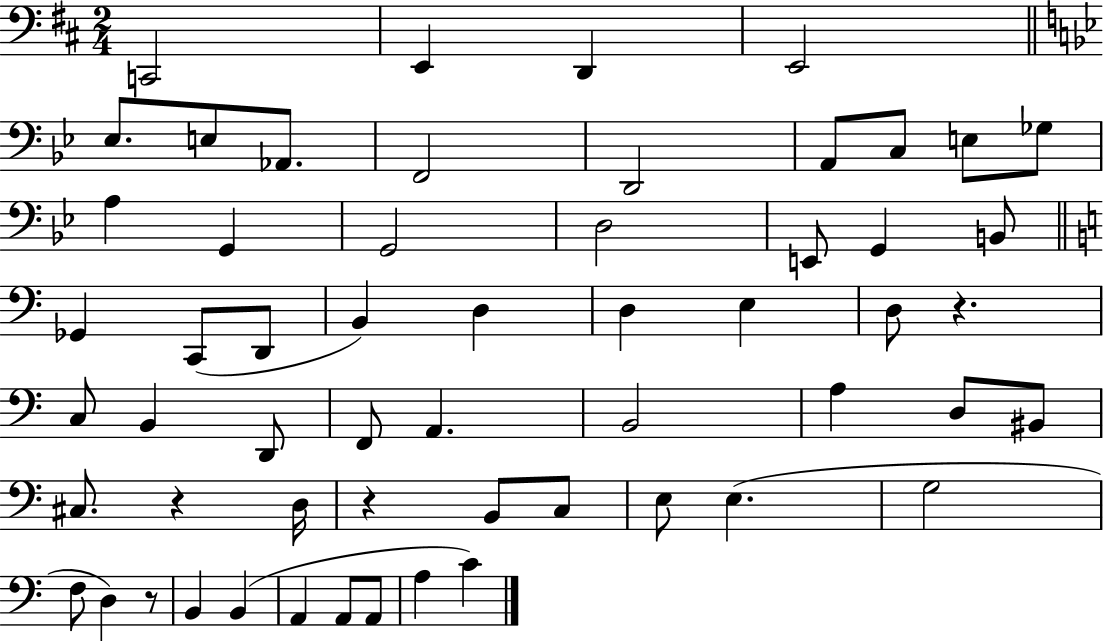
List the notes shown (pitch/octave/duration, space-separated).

C2/h E2/q D2/q E2/h Eb3/e. E3/e Ab2/e. F2/h D2/h A2/e C3/e E3/e Gb3/e A3/q G2/q G2/h D3/h E2/e G2/q B2/e Gb2/q C2/e D2/e B2/q D3/q D3/q E3/q D3/e R/q. C3/e B2/q D2/e F2/e A2/q. B2/h A3/q D3/e B#2/e C#3/e. R/q D3/s R/q B2/e C3/e E3/e E3/q. G3/h F3/e D3/q R/e B2/q B2/q A2/q A2/e A2/e A3/q C4/q